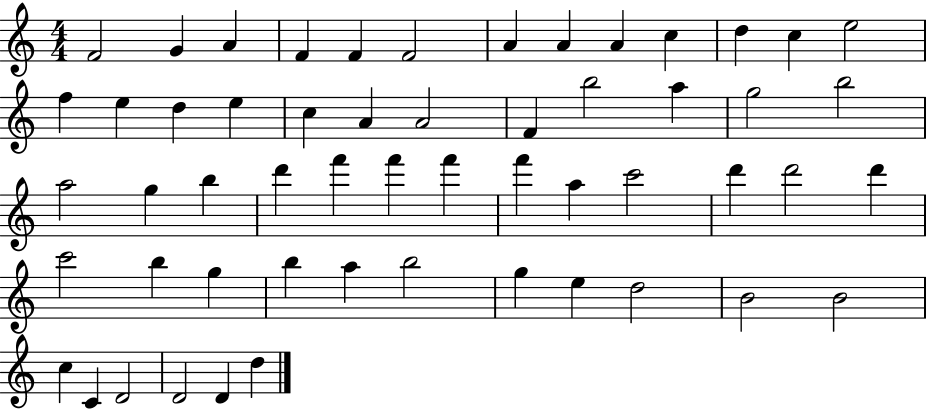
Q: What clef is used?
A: treble